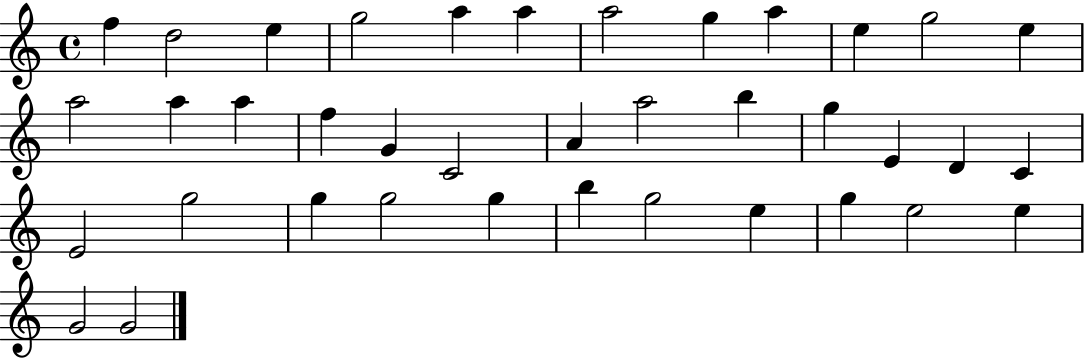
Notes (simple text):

F5/q D5/h E5/q G5/h A5/q A5/q A5/h G5/q A5/q E5/q G5/h E5/q A5/h A5/q A5/q F5/q G4/q C4/h A4/q A5/h B5/q G5/q E4/q D4/q C4/q E4/h G5/h G5/q G5/h G5/q B5/q G5/h E5/q G5/q E5/h E5/q G4/h G4/h